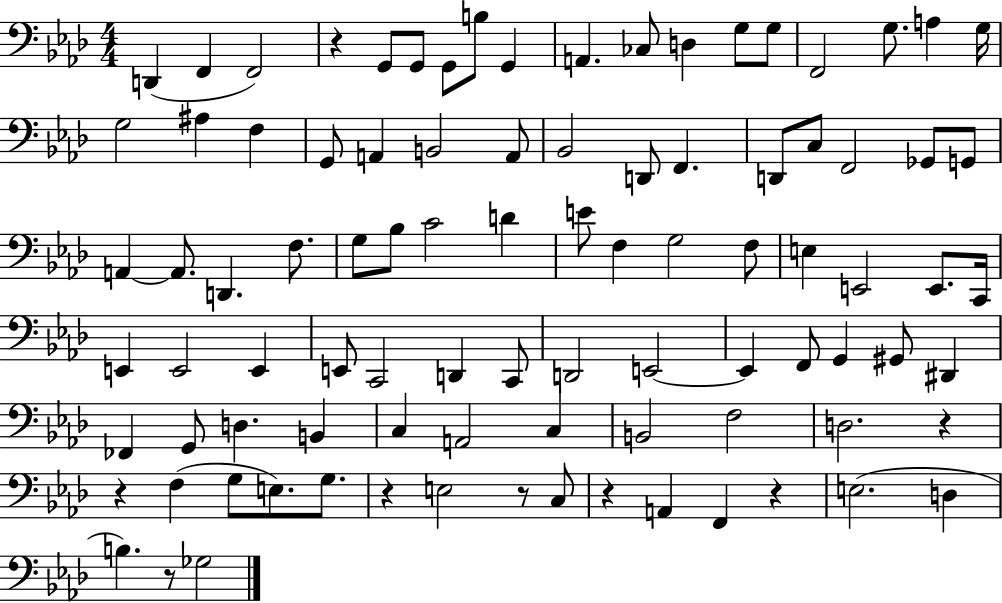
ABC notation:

X:1
T:
M:4/4
L:1/8
K:Ab clef=bass
(=D,,2 F,,2 F,,4) | z2 G,, G,, G,, =B, G,,2 | =A,,3 _C, =D,2 G, G, | F,,4 G,3/2 =A,2 G,/2 |
G,4 ^A,2 F,2 | G,, =A,,2 =B,,4 =A,, | B,,4 =D,, F,,3 | =D,, C, F,,4 _G,, =G,, |
=A,,2- =A,,3/2 =D,,3 F,3/2 | G, B, C4 =D2 | =E F,2 G,4 F, | =E,2 =E,,4 =E,,3/2 C,,/2 |
=E,,2 =E,,4 =E,,2 | =E,, C,,4 =D,,2 C,, | =D,,4 =E,,4- | =E,,2 F,, G,,2 ^G,, ^D,,2 |
_F,,2 G,, =D,3 =B,,2 | C,2 =A,,4 C,2 | =B,,4 F,4 | =D,6 z2 |
z2 (F,2 G, =E,3/2) G,3/2 | z2 =E,4 z C, | z2 =A,,2 F,,2 z2 | (=E,6 =D,2 |
=B,3) z _G,4 |]